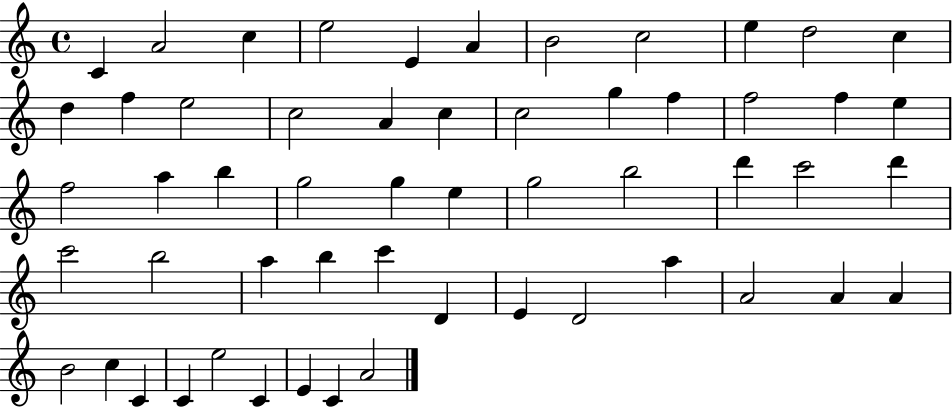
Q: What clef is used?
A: treble